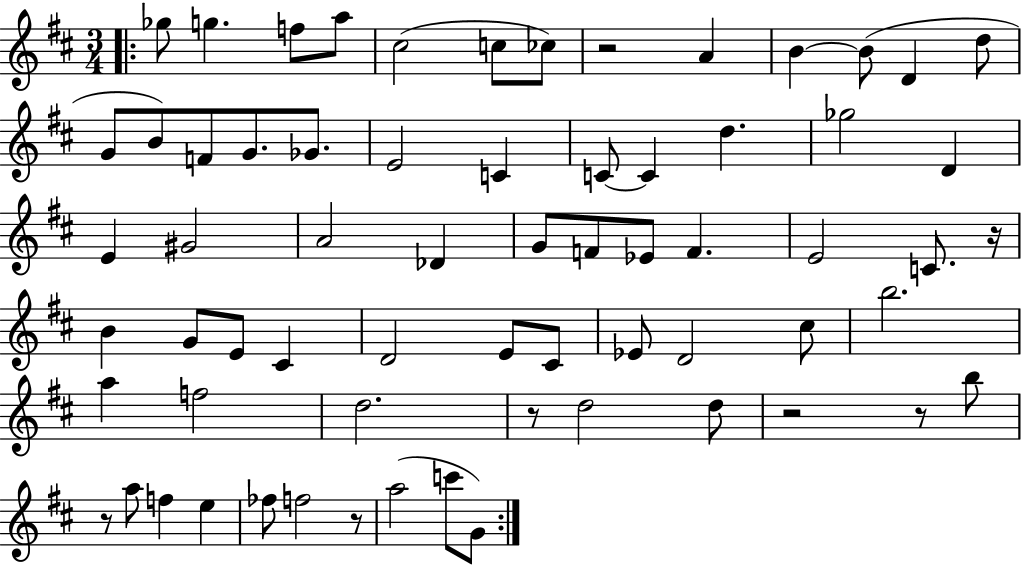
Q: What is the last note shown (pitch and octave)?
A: G4